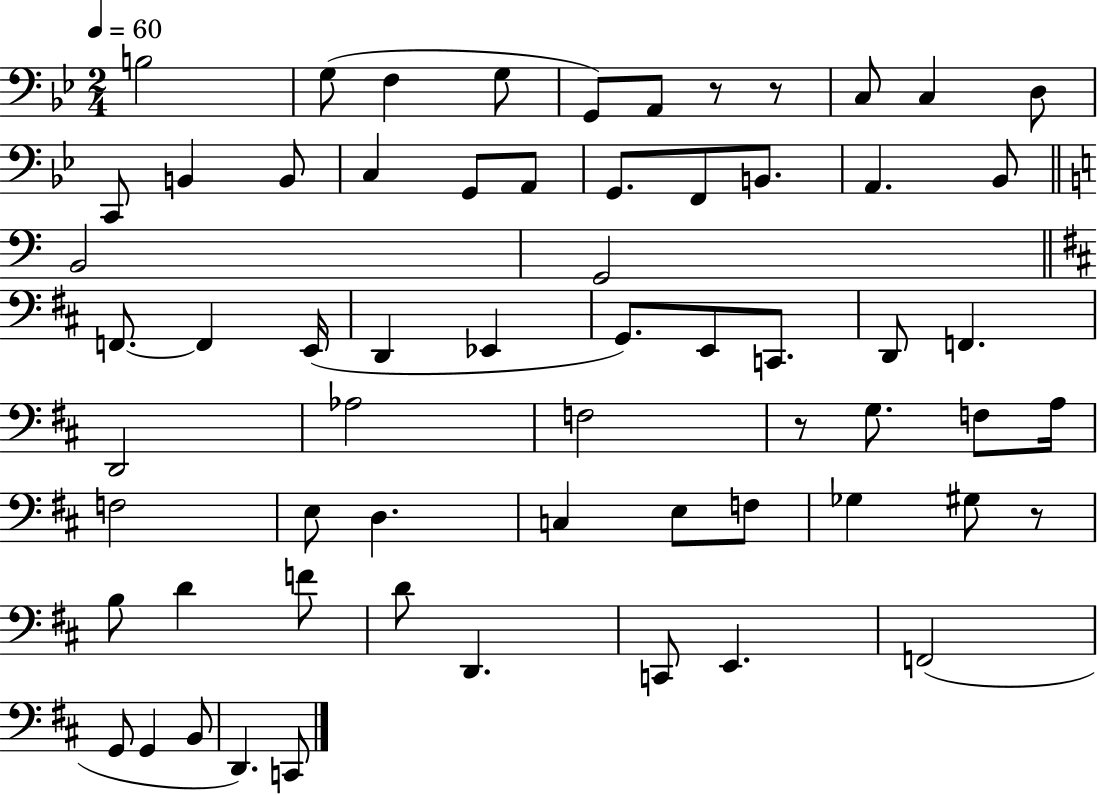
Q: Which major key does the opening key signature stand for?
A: Bb major